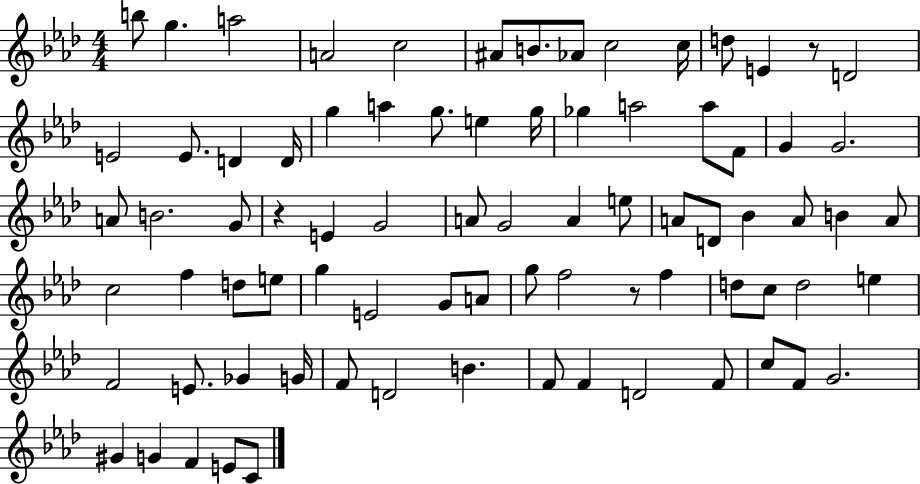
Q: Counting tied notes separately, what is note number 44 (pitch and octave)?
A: C5